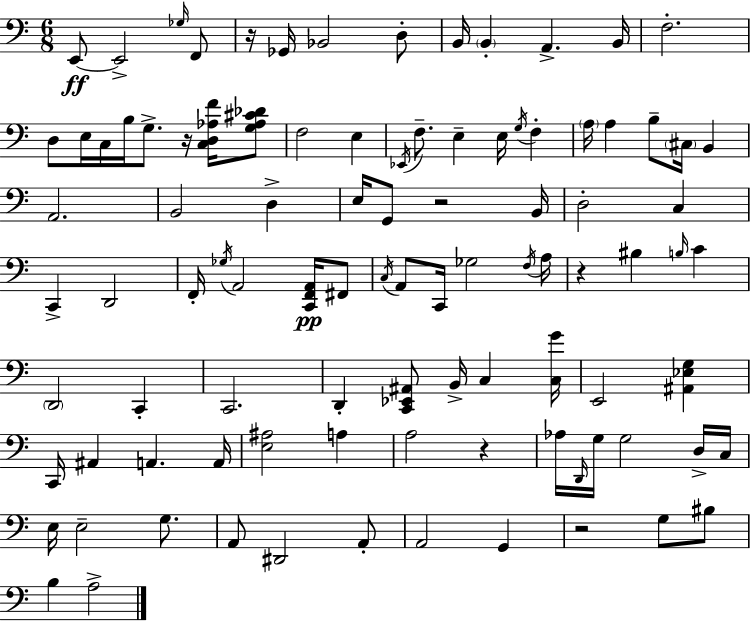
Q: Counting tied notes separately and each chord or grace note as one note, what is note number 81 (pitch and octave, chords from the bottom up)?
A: E3